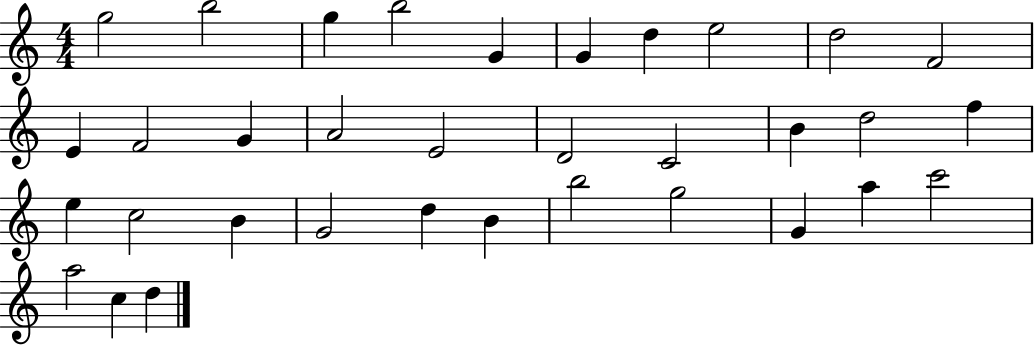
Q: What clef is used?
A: treble